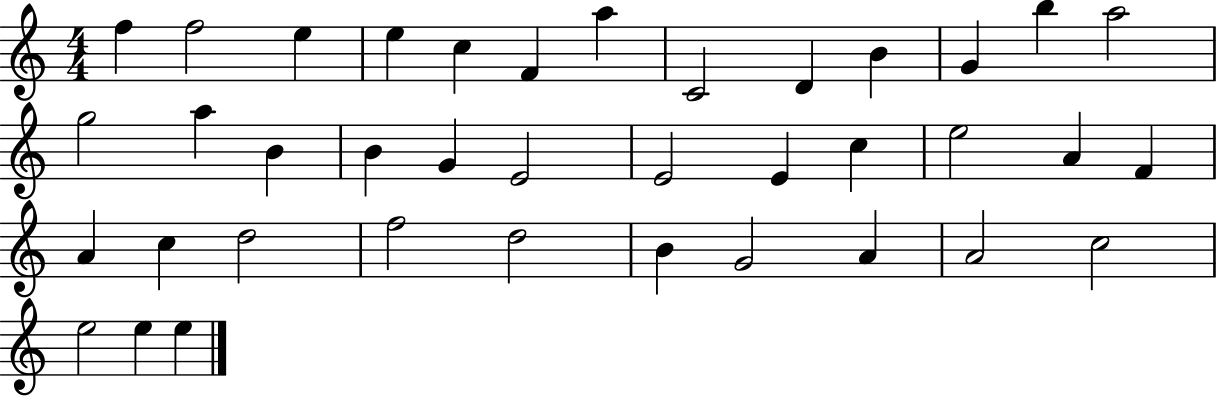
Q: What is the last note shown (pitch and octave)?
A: E5